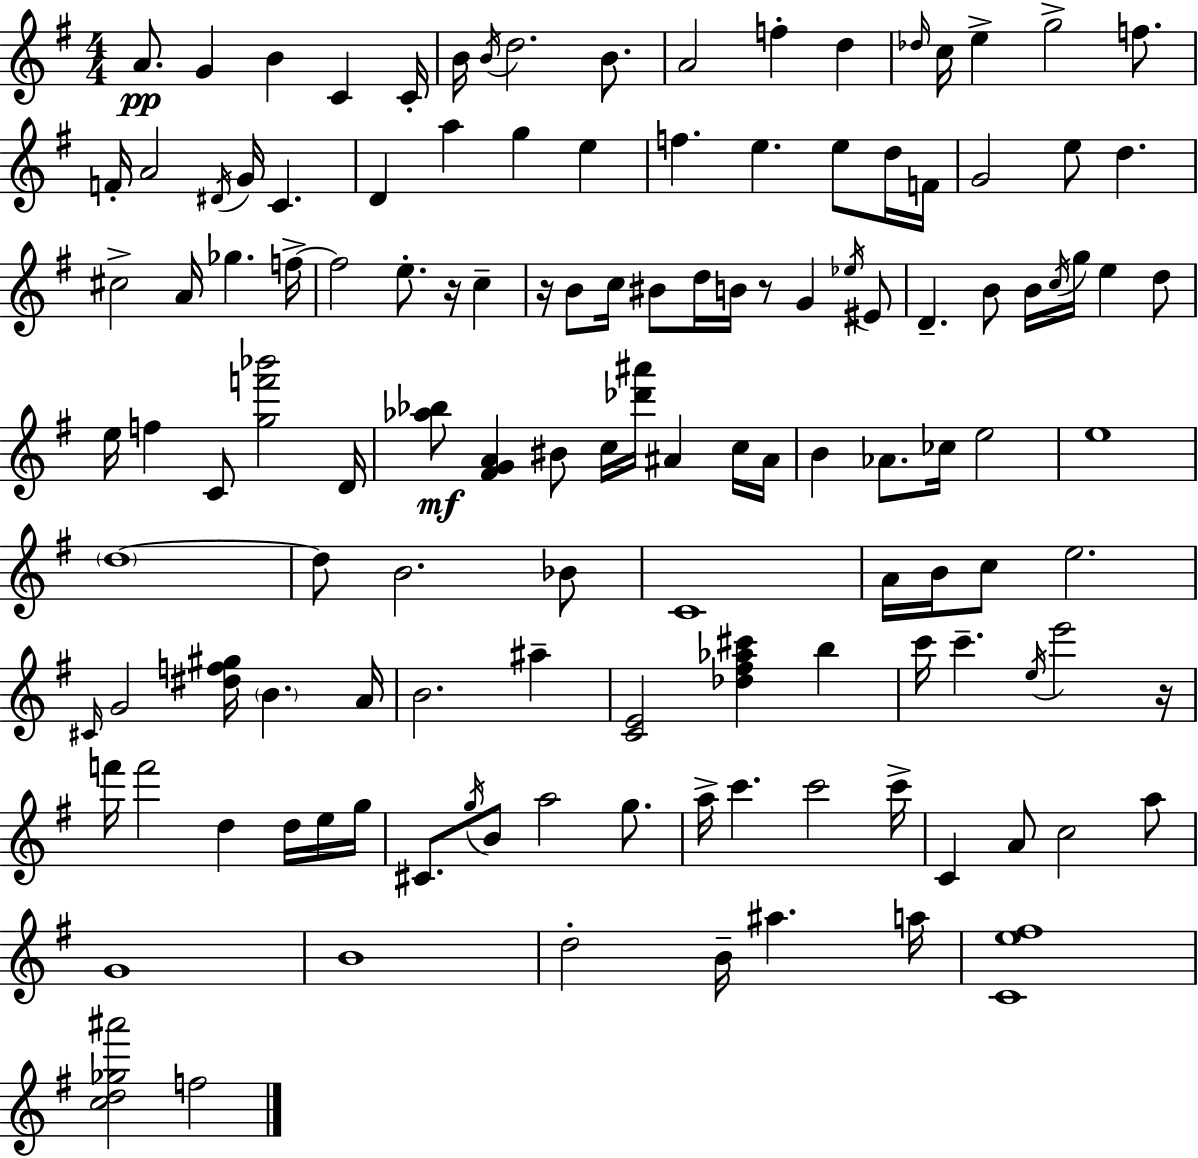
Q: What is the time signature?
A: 4/4